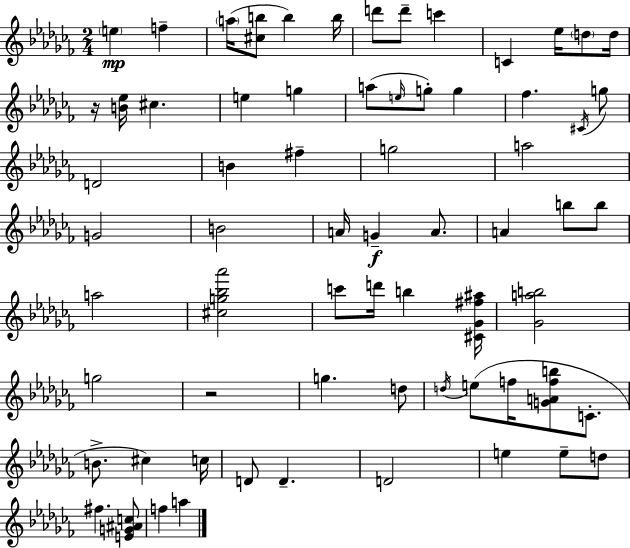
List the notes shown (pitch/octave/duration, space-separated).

E5/q F5/q A5/s [C#5,B5]/e B5/q B5/s D6/e D6/e C6/q C4/q Eb5/s D5/e D5/s R/s [B4,Eb5]/s C#5/q. E5/q G5/q A5/e {E5/s} G5/e G5/q Fb5/q. {C#4/s} G5/e D4/h B4/q F#5/q G5/h A5/h G4/h B4/h A4/s G4/q A4/e. A4/q B5/e B5/e A5/h [C#5,G5,Bb5,Ab6]/h C6/e D6/s B5/q [C#4,Gb4,F#5,A#5]/s [Gb4,A5,B5]/h G5/h R/h G5/q. D5/e {D5/s} E5/e F5/s [G4,A4,F5,B5]/e C4/e. B4/e. C#5/q C5/s D4/e D4/q. D4/h E5/q E5/e D5/e F#5/q. [E4,G4,A#4,C5]/e F5/q A5/q